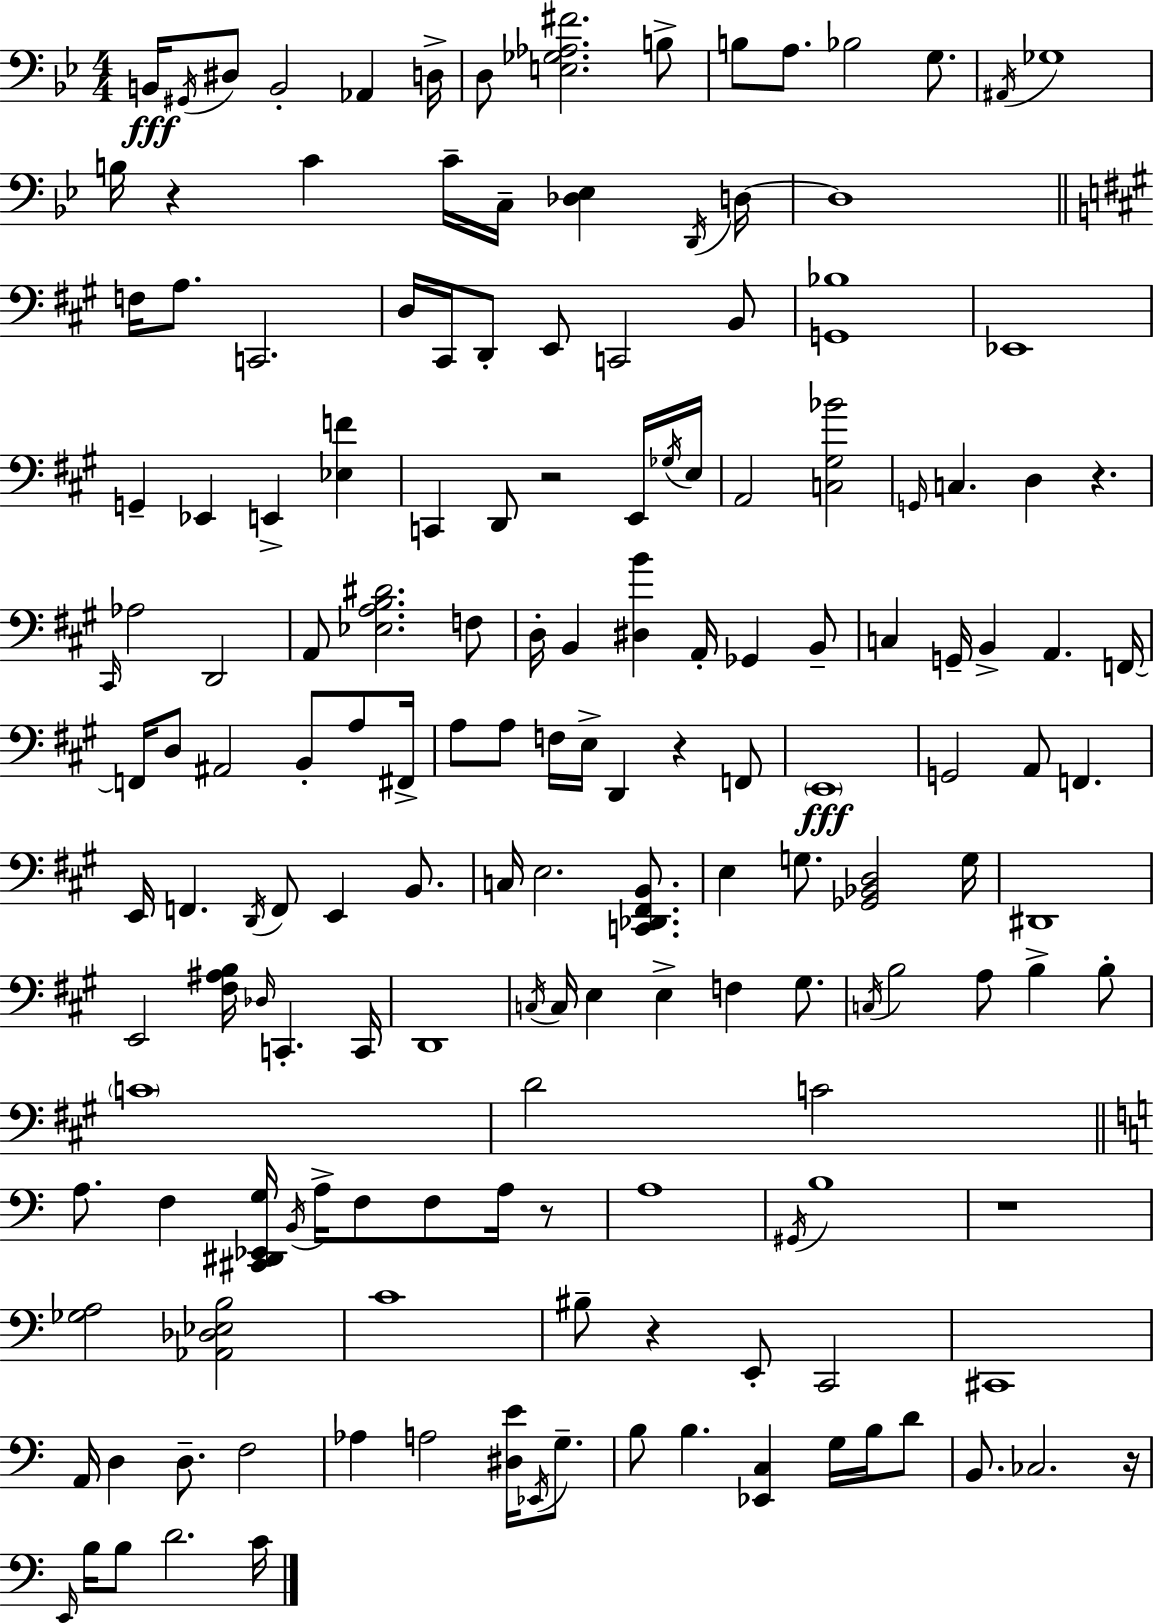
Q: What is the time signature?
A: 4/4